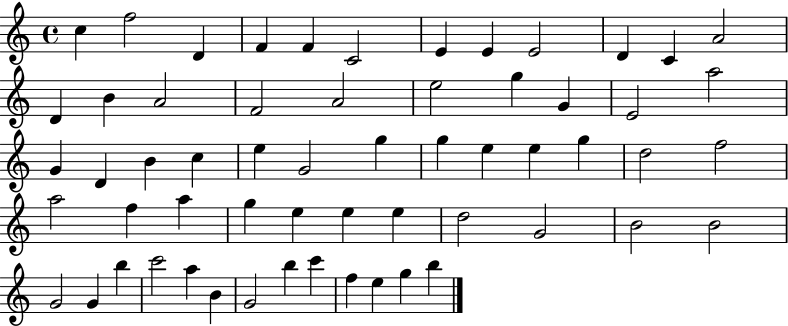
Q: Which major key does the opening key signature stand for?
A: C major